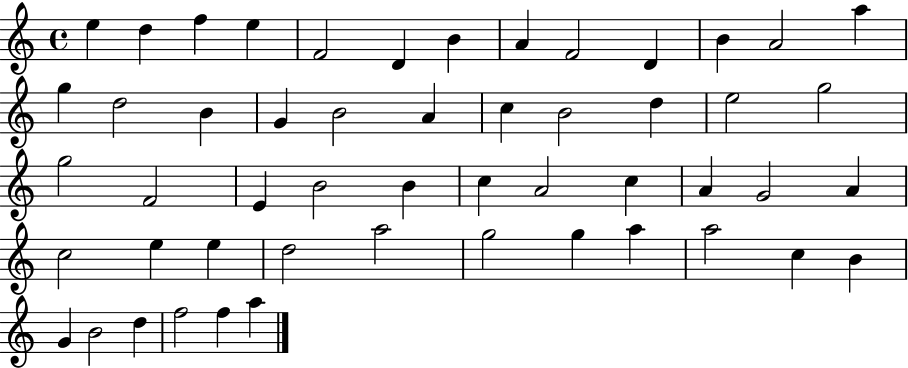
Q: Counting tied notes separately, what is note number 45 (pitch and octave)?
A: C5